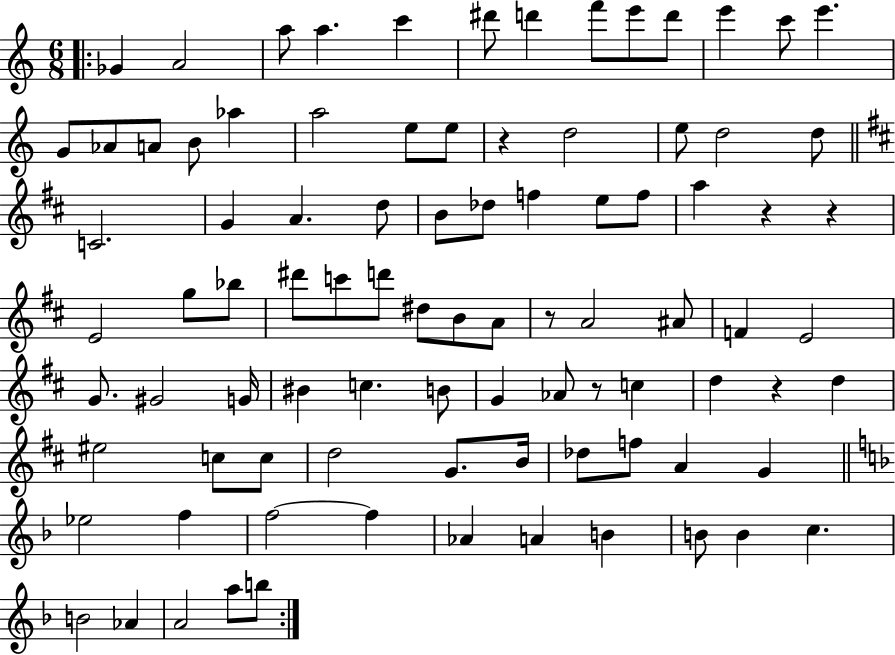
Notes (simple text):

Gb4/q A4/h A5/e A5/q. C6/q D#6/e D6/q F6/e E6/e D6/e E6/q C6/e E6/q. G4/e Ab4/e A4/e B4/e Ab5/q A5/h E5/e E5/e R/q D5/h E5/e D5/h D5/e C4/h. G4/q A4/q. D5/e B4/e Db5/e F5/q E5/e F5/e A5/q R/q R/q E4/h G5/e Bb5/e D#6/e C6/e D6/e D#5/e B4/e A4/e R/e A4/h A#4/e F4/q E4/h G4/e. G#4/h G4/s B#4/q C5/q. B4/e G4/q Ab4/e R/e C5/q D5/q R/q D5/q E#5/h C5/e C5/e D5/h G4/e. B4/s Db5/e F5/e A4/q G4/q Eb5/h F5/q F5/h F5/q Ab4/q A4/q B4/q B4/e B4/q C5/q. B4/h Ab4/q A4/h A5/e B5/e